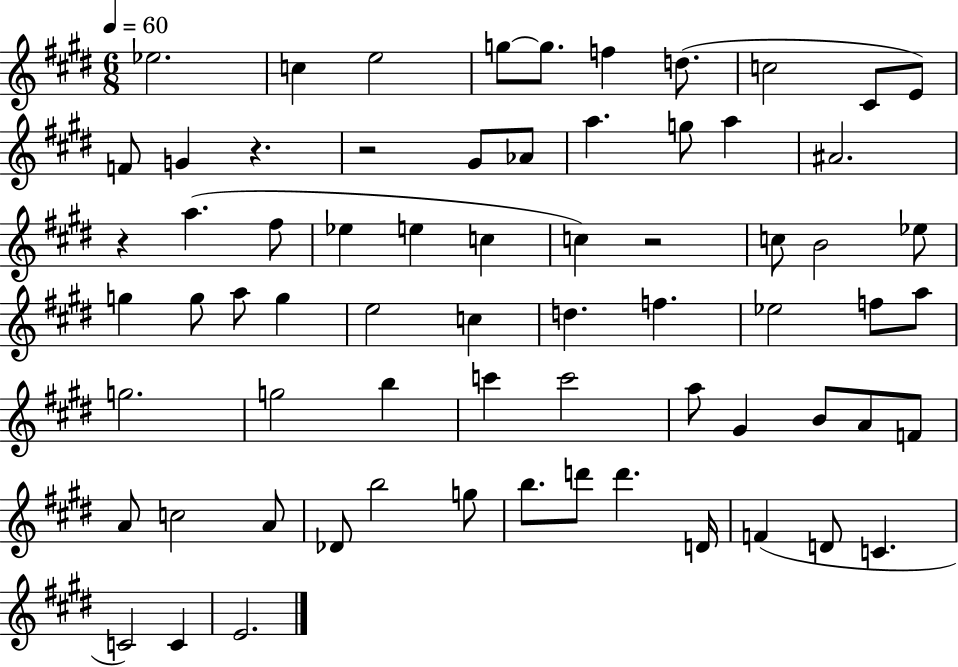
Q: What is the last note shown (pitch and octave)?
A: E4